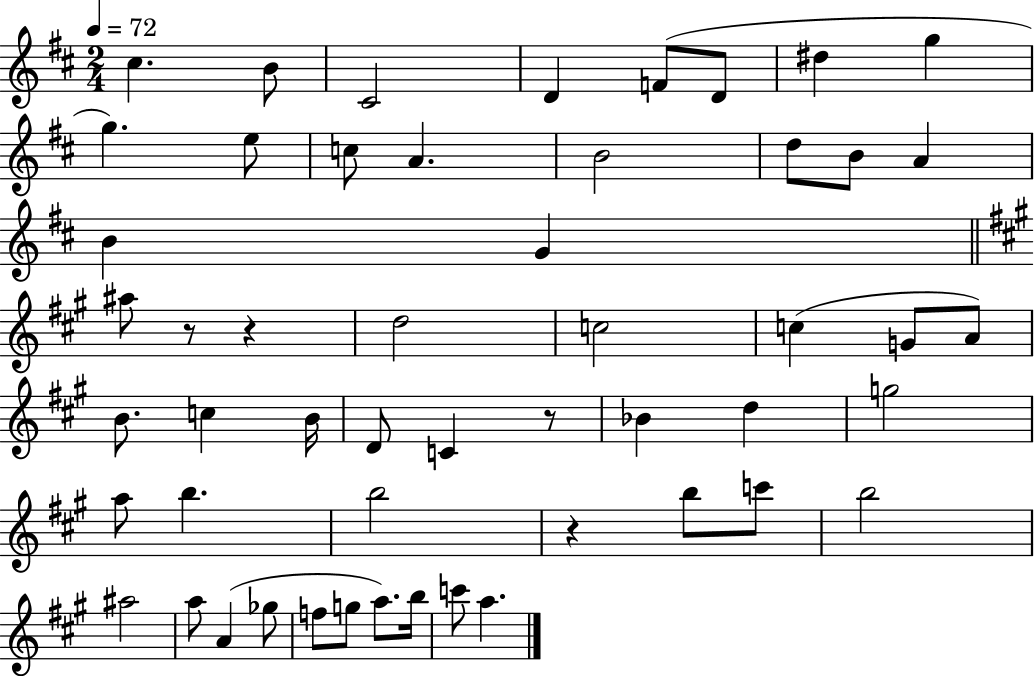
C#5/q. B4/e C#4/h D4/q F4/e D4/e D#5/q G5/q G5/q. E5/e C5/e A4/q. B4/h D5/e B4/e A4/q B4/q G4/q A#5/e R/e R/q D5/h C5/h C5/q G4/e A4/e B4/e. C5/q B4/s D4/e C4/q R/e Bb4/q D5/q G5/h A5/e B5/q. B5/h R/q B5/e C6/e B5/h A#5/h A5/e A4/q Gb5/e F5/e G5/e A5/e. B5/s C6/e A5/q.